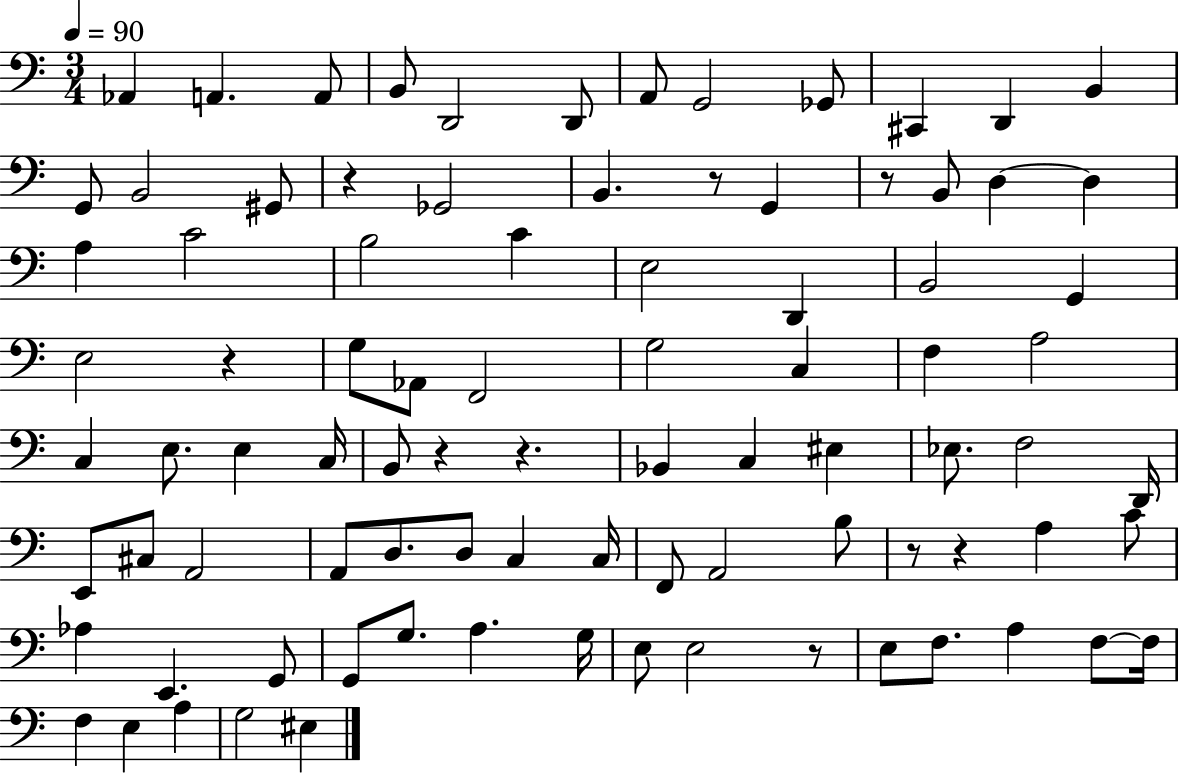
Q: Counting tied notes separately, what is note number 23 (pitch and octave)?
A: C4